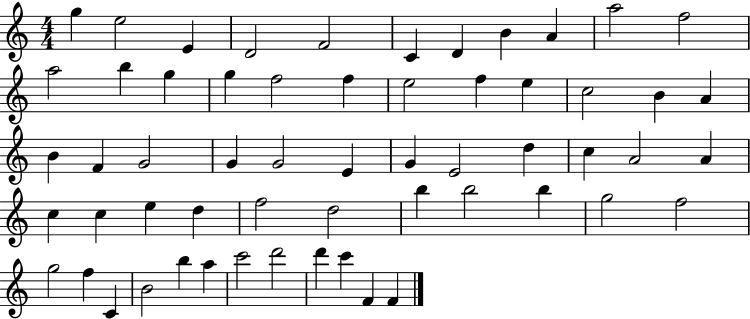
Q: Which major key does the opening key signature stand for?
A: C major